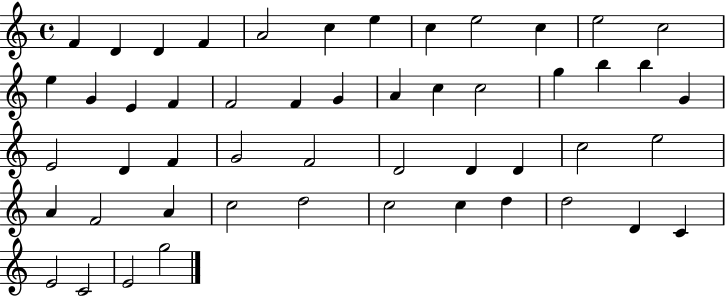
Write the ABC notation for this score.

X:1
T:
M:C
L:1/8
K:C
F2 D2 D2 F2 | A4 c2 e2 | c2 e4 c2 | e4 c4 |
e2 G2 E2 F2 | F4 F2 G2 | A2 c2 c4 | g2 b2 b2 G2 |
E4 D2 F2 | G4 F4 | D4 D2 D2 | c4 e4 |
A2 F4 A2 | c4 d4 | c4 c2 d2 | d4 D2 C2 |
E4 C4 | E4 g4 |]